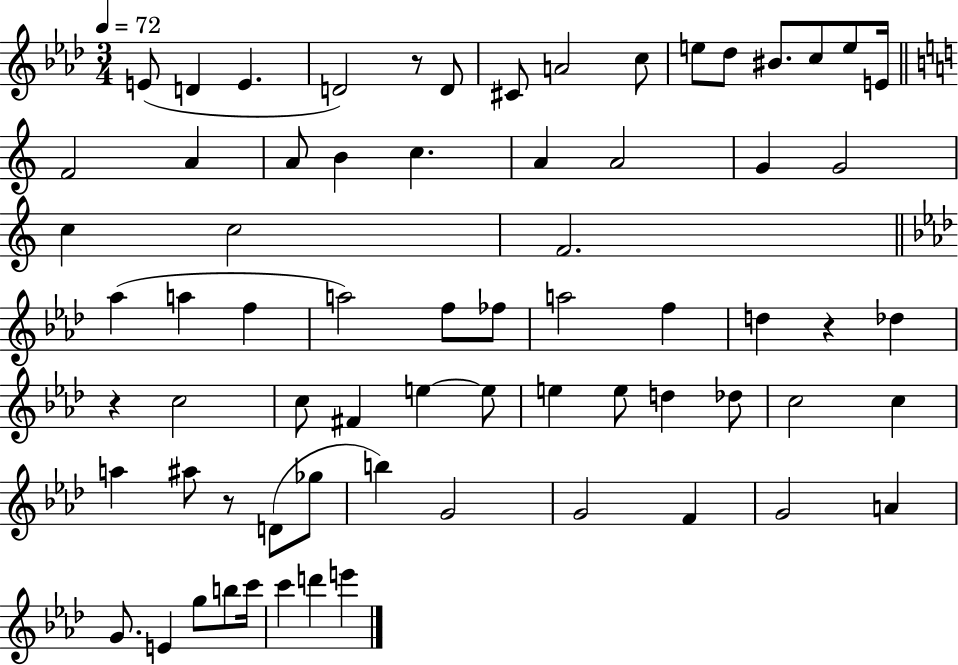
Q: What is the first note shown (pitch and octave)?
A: E4